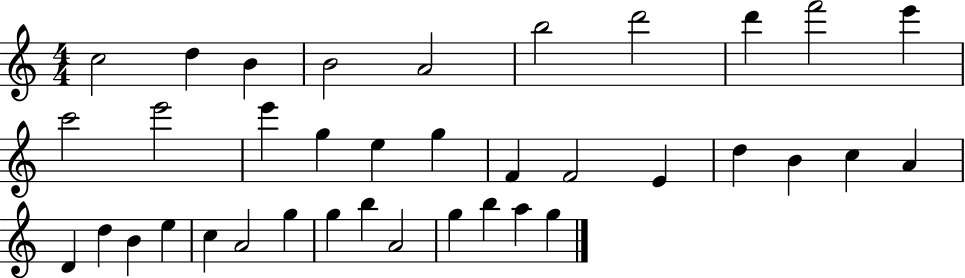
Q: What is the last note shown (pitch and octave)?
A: G5